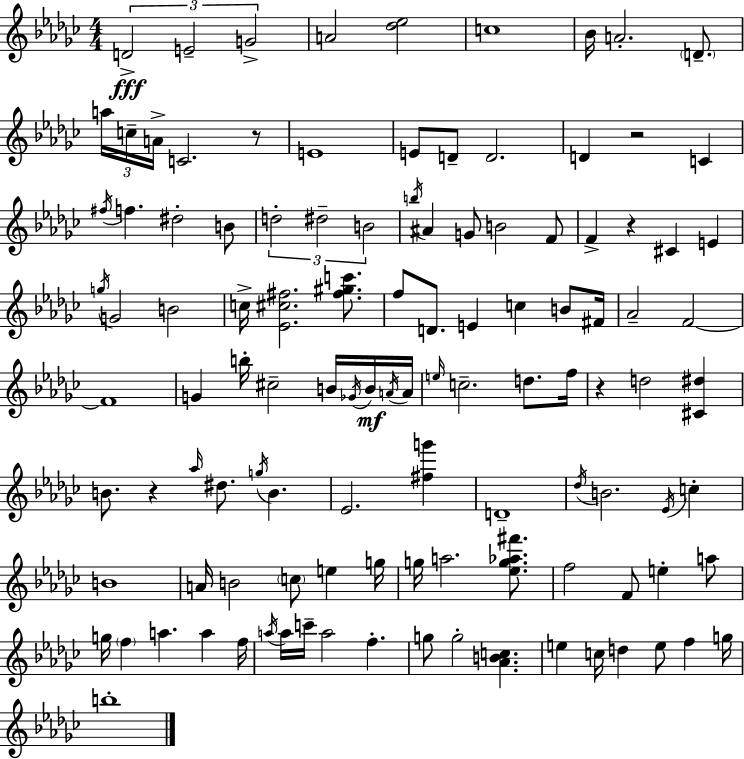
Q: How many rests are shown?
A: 5